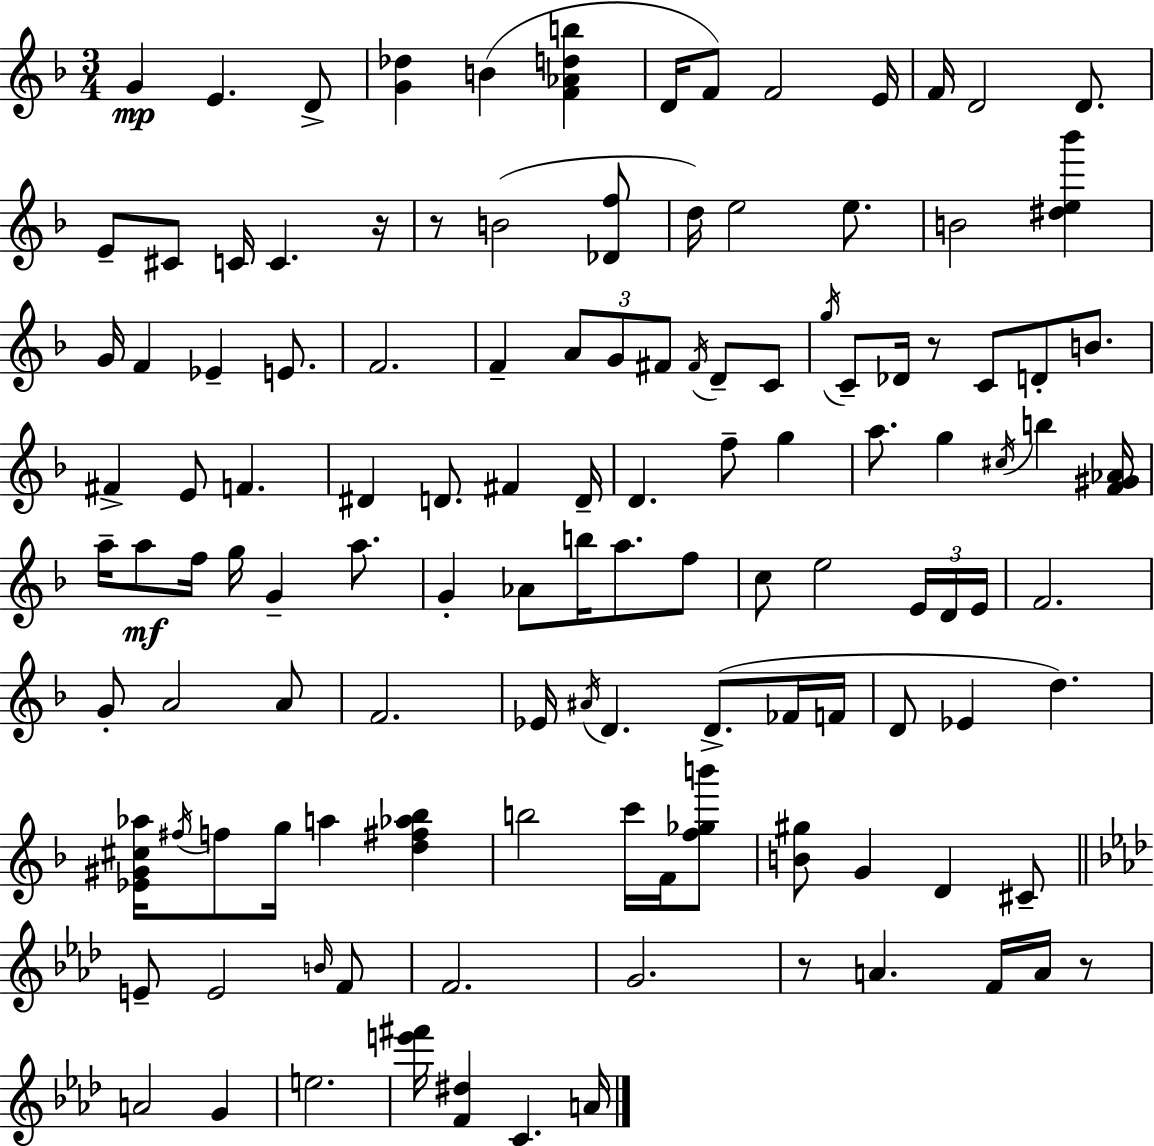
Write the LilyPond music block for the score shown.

{
  \clef treble
  \numericTimeSignature
  \time 3/4
  \key d \minor
  g'4\mp e'4. d'8-> | <g' des''>4 b'4( <f' aes' d'' b''>4 | d'16 f'8) f'2 e'16 | f'16 d'2 d'8. | \break e'8-- cis'8 c'16 c'4. r16 | r8 b'2( <des' f''>8 | d''16) e''2 e''8. | b'2 <dis'' e'' bes'''>4 | \break g'16 f'4 ees'4-- e'8. | f'2. | f'4-- \tuplet 3/2 { a'8 g'8 fis'8 } \acciaccatura { fis'16 } d'8-- c'8 | \acciaccatura { g''16 } c'8-- des'16 r8 c'8 d'8-. b'8. | \break fis'4-> e'8 f'4. | dis'4 d'8. fis'4 d'16-- | d'4. f''8-- g''4 | a''8. g''4 \acciaccatura { cis''16 } b''4 <f' gis' aes'>16 | \break a''16-- a''8\mf f''16 g''16 g'4-- a''8. | g'4-. aes'8 b''16 a''8. f''8 | c''8 e''2 \tuplet 3/2 { e'16 d'16 e'16 } | f'2. | \break g'8-. a'2 a'8 | f'2. | ees'16 \acciaccatura { ais'16 } d'4. d'8.->( fes'16 f'16 | d'8 ees'4 d''4.) | \break <ees' gis' cis'' aes''>16 \acciaccatura { fis''16 } f''8 g''16 a''4 <d'' fis'' aes'' bes''>4 | b''2 c'''16 f'16 <f'' ges'' b'''>8 | <b' gis''>8 g'4 d'4 cis'8-- | \bar "||" \break \key aes \major e'8-- e'2 \grace { b'16 } f'8 | f'2. | g'2. | r8 a'4. f'16 a'16 r8 | \break a'2 g'4 | e''2. | <e''' fis'''>16 <f' dis''>4 c'4. a'16 | \bar "|."
}